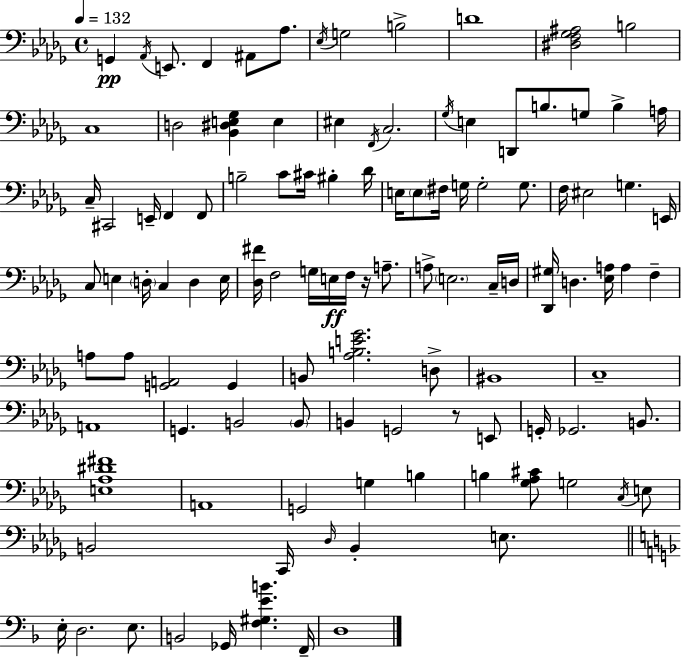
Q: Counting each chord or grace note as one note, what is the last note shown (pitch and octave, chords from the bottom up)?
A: D3